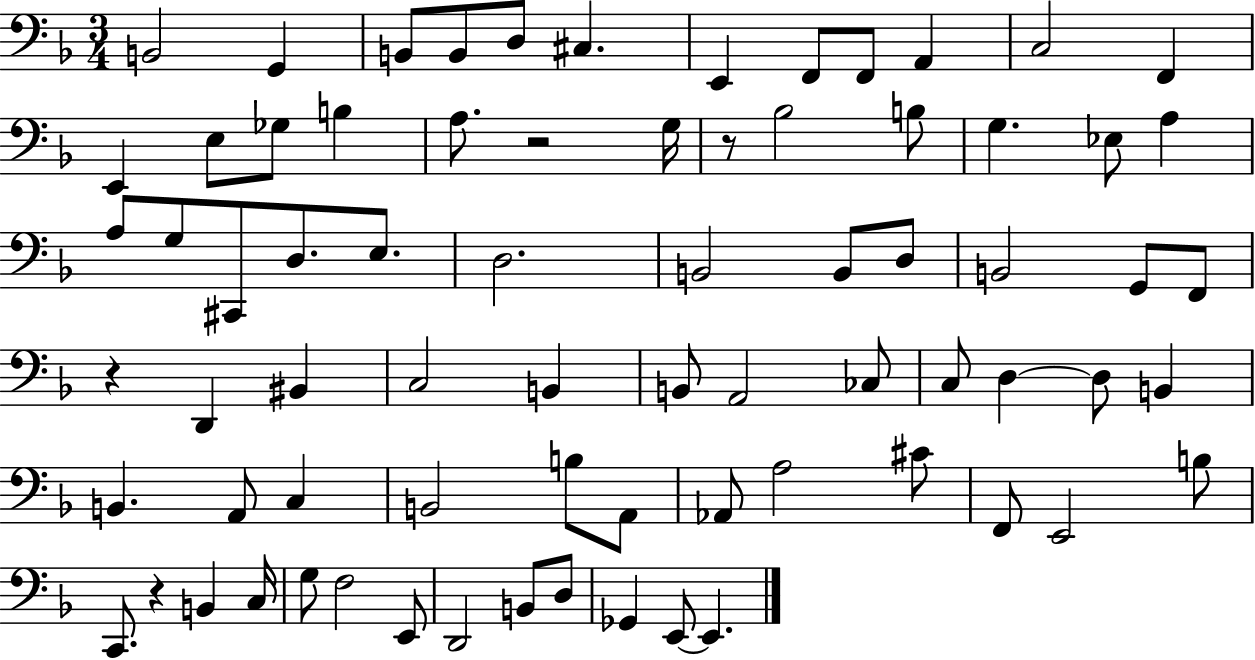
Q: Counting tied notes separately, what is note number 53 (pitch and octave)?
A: Ab2